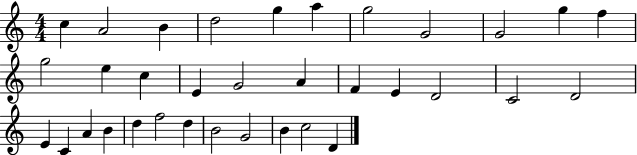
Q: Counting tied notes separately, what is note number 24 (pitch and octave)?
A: C4